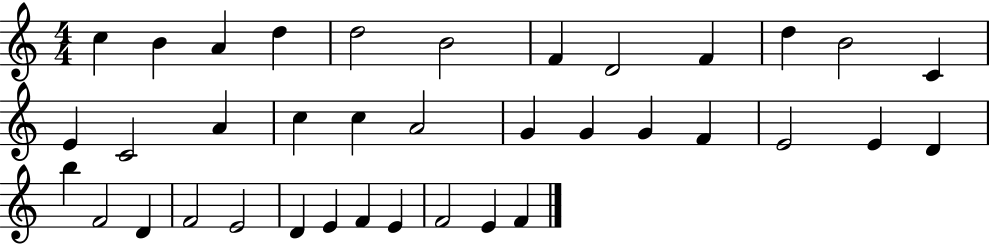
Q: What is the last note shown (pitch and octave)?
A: F4